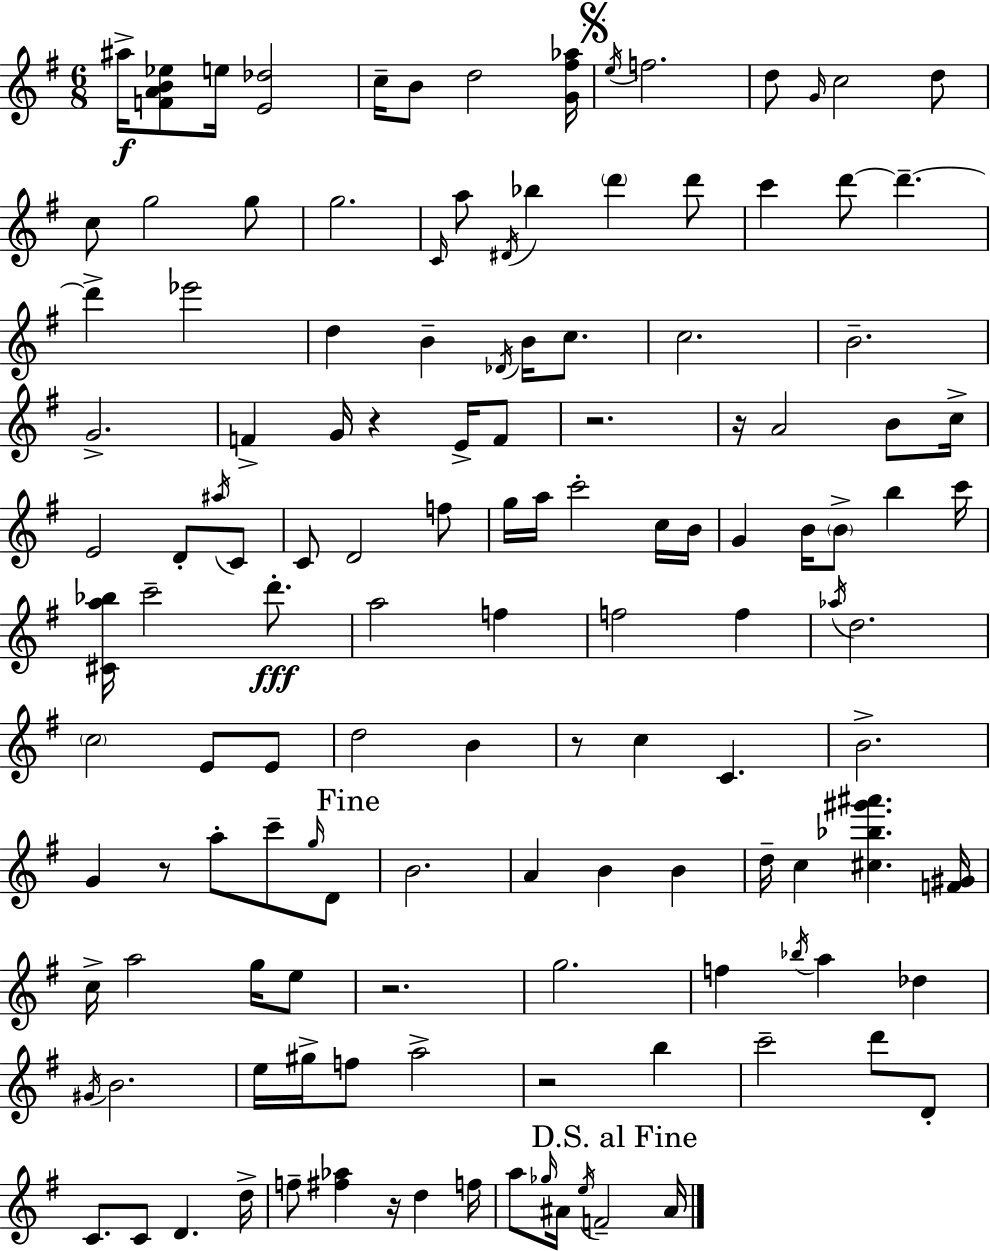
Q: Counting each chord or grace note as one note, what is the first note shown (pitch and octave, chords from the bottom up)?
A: A#5